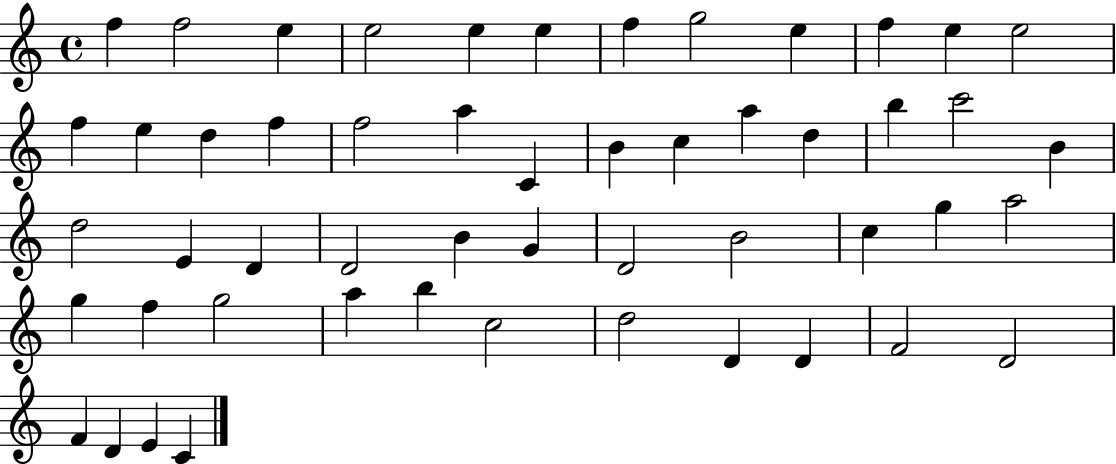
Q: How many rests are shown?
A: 0